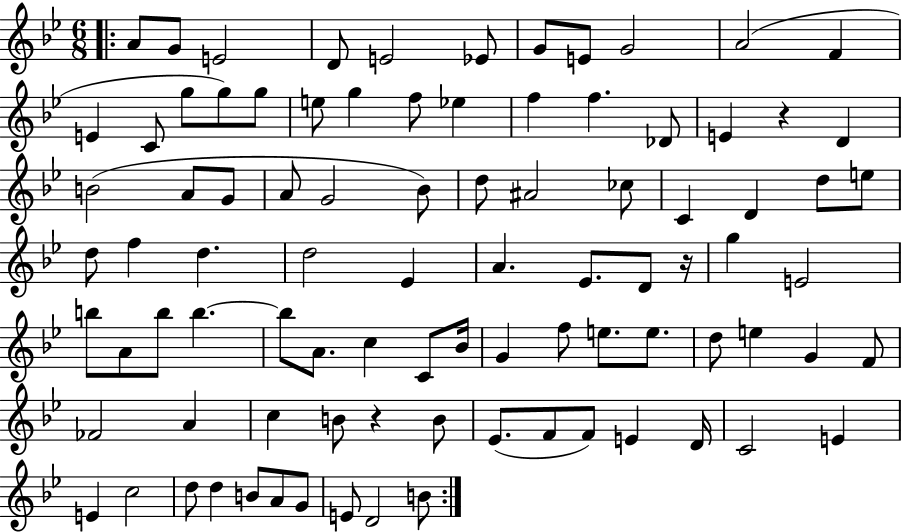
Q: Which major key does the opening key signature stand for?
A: Bb major